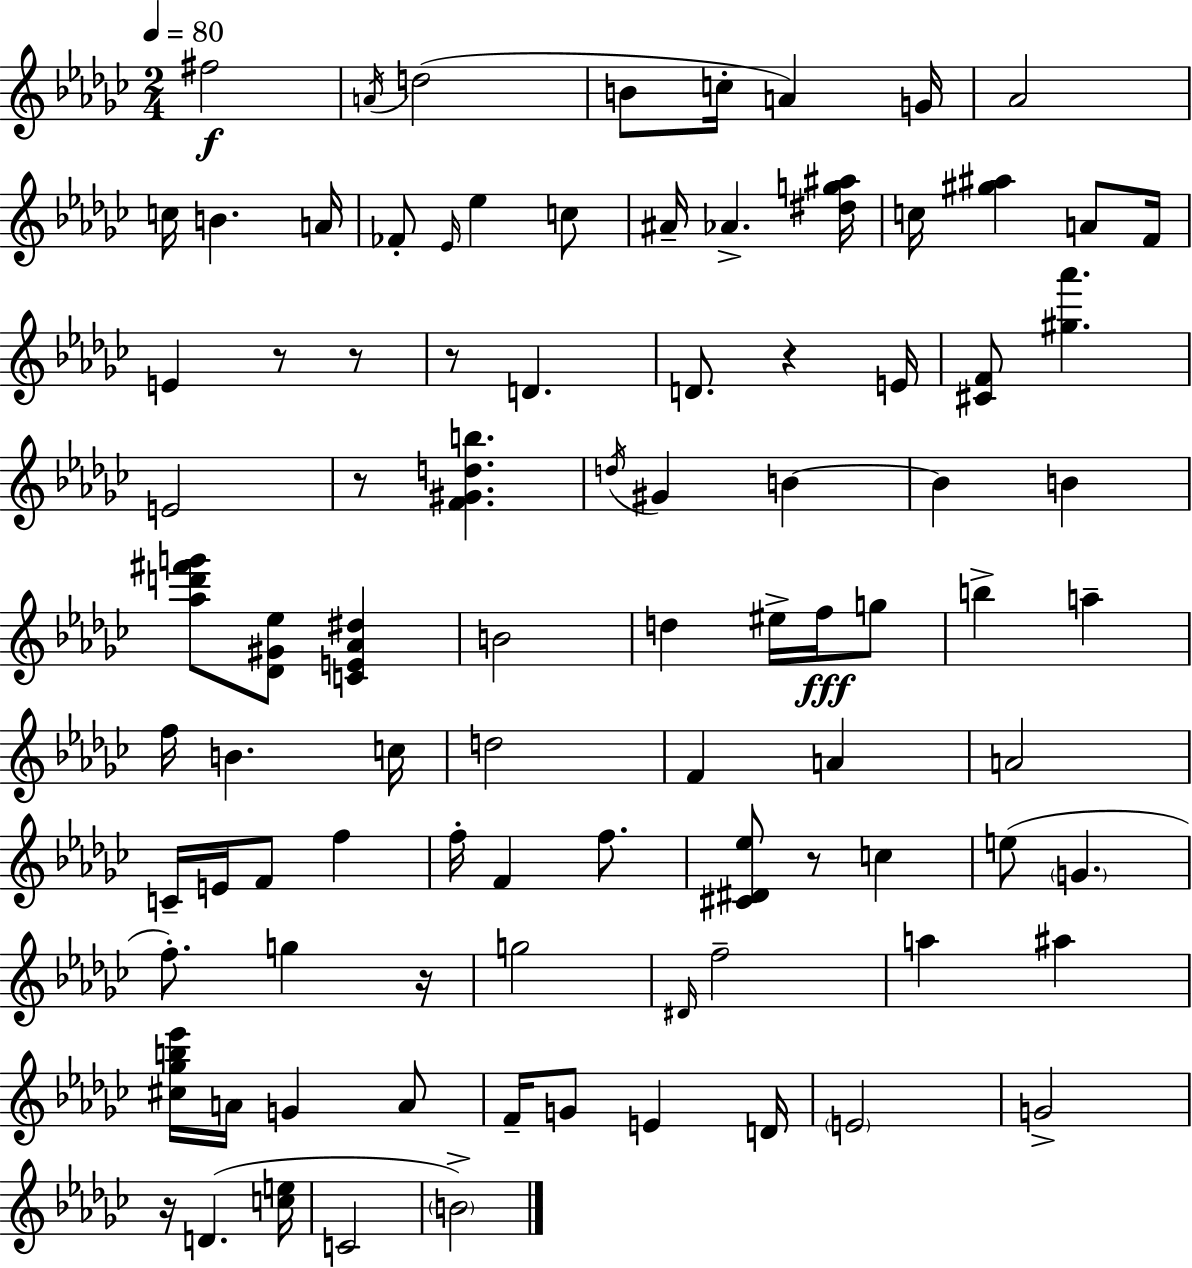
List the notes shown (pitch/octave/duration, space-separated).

F#5/h {A4/s} D5/h B4/e C5/s A4/q G4/s Ab4/h C5/s B4/q. A4/s Fb4/e {Eb4/s} Eb5/q C5/e A#4/s Ab4/q. [D#5,G5,A#5]/s C5/s [G#5,A#5]/q A4/e F4/s E4/q R/e R/e R/e D4/q. D4/e. R/q E4/s [C#4,F4]/e [G#5,Ab6]/q. E4/h R/e [F4,G#4,D5,B5]/q. {D5/s} G#4/q B4/q B4/q B4/q [Ab5,D6,F#6,G6]/e [Db4,G#4,Eb5]/e [C4,E4,Ab4,D#5]/q B4/h D5/q E#5/s F5/s G5/e B5/q A5/q F5/s B4/q. C5/s D5/h F4/q A4/q A4/h C4/s E4/s F4/e F5/q F5/s F4/q F5/e. [C#4,D#4,Eb5]/e R/e C5/q E5/e G4/q. F5/e. G5/q R/s G5/h {D#4/s} F5/h A5/q A#5/q [C#5,Gb5,B5,Eb6]/s A4/s G4/q A4/e F4/s G4/e E4/q D4/s E4/h G4/h R/s D4/q. [C5,E5]/s C4/h B4/h